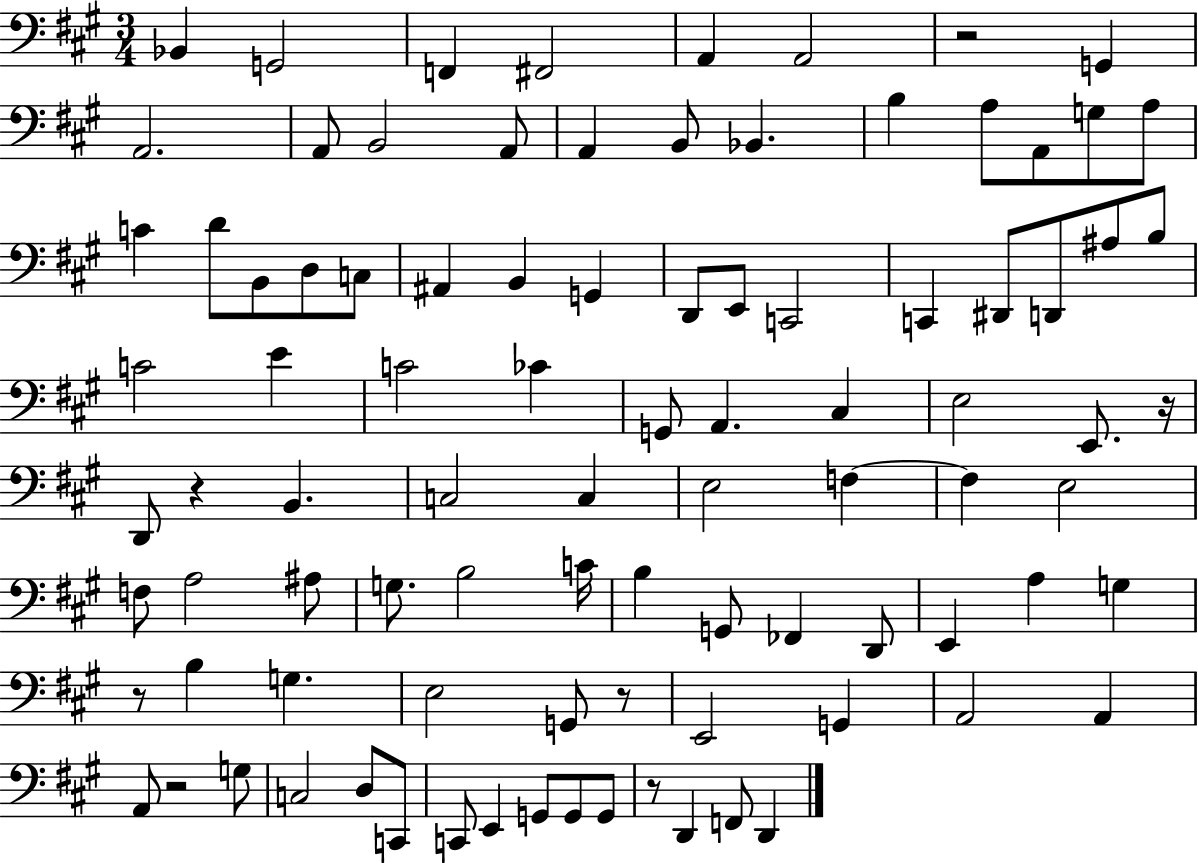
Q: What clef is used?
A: bass